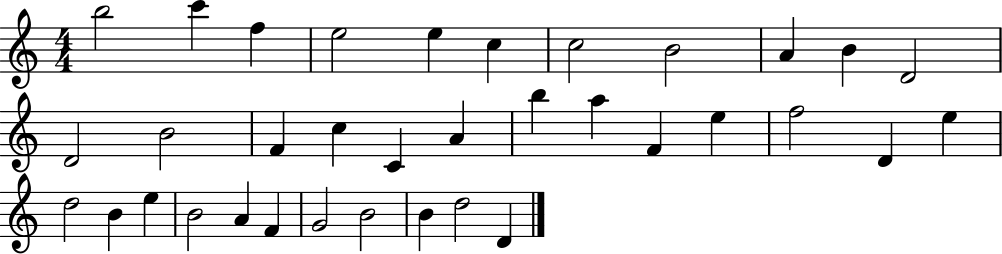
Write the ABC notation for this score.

X:1
T:
M:4/4
L:1/8
K:C
b4 c'2 f2 | e4 e2 c2 | c4 B4 | A2 B2 D4 |
D4 B4 | F2 c2 C2 A2 | b2 a2 F2 e2 | f4 D2 e2 |
d4 B2 e2 | B4 A2 F2 | G4 B4 | B2 d4 D2 |]